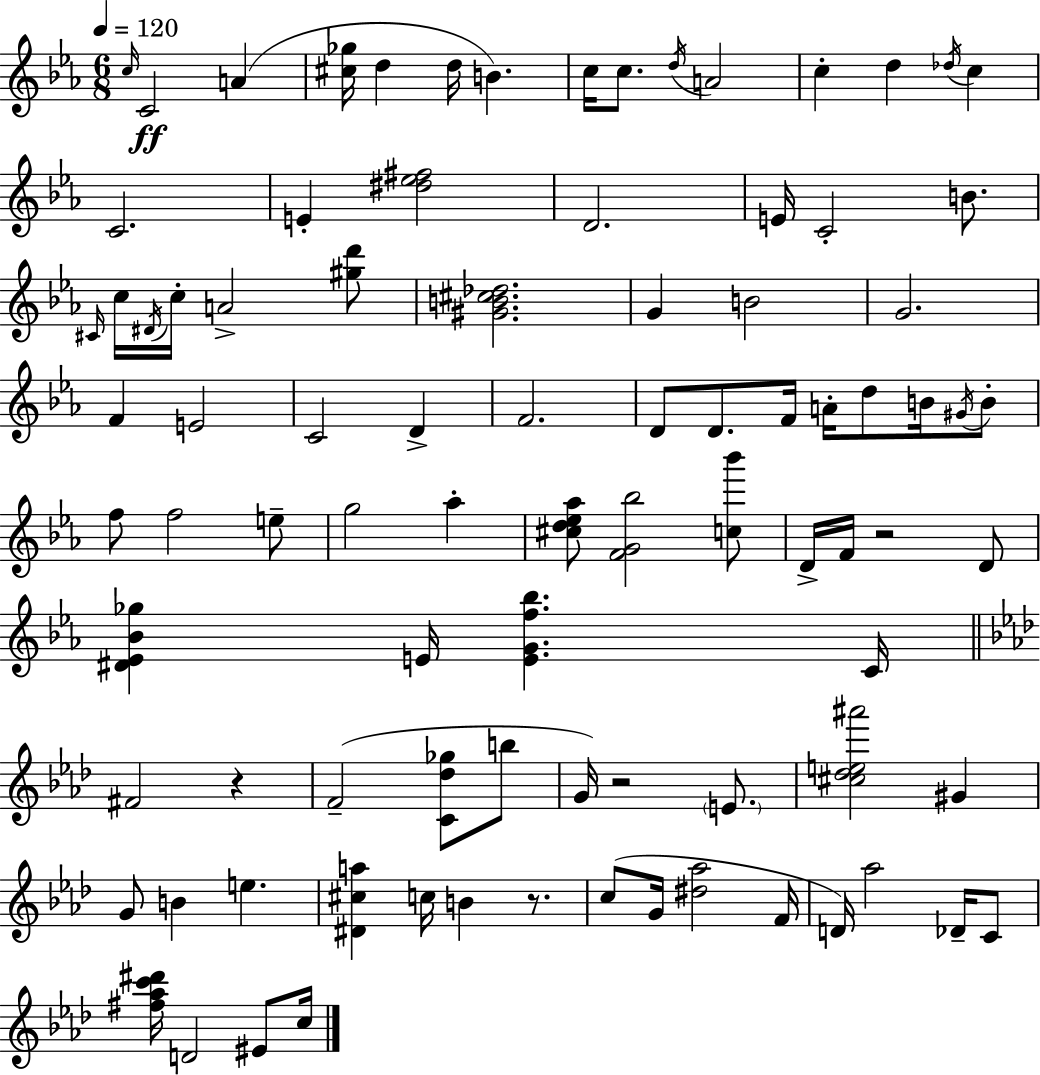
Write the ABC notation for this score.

X:1
T:
M:6/8
L:1/8
Q:1/4=120
K:Eb
{c/2} !ff!C4 (=A2 | [^c_g]/2 d2 d/2 =B3) | c/2 c3/2 {/d/2} =A4 | .c2 d2 {/_d/2} c2 |
C6 | .=E2 [^d_e^f]4 | D6 | =E/2 .C4 =B3/2 |
{^C/2} =c/2 {/^D/2} .=c/2 !accent!=A4 [^g=d'] | [^G=B^c_d]6 | G2 =B4 | G6 |
F2 =E4 | C4 !accent!D2 | F6 | D D3/2 F/2 .=A/2 d =B/2 {/^G/2} .=B |
f f4 !tenuto!=e | g4 .a2 | [^cdea] [FGb]4 [=cb'] | !accent!D/2 F/2 z4 D |
[^DEB_g]2 =E/2 [=E=Gfb]3 C/2 ||
K:Ab
^F4 z2 | (!tenuto!F4 [Cd_g] =b | G/2) z4 =E3/2 | [^cd=e^a']4 ^G2 |
G =B2 =e3 | [^D^c=a]2 =c/2 =B2 z3/2 | (c G/2 [^da]4 F/2 | =D/2) a4 !tenuto!_D/2 C |
[^fac'^d']/2 =D4 ^E c/2 |]